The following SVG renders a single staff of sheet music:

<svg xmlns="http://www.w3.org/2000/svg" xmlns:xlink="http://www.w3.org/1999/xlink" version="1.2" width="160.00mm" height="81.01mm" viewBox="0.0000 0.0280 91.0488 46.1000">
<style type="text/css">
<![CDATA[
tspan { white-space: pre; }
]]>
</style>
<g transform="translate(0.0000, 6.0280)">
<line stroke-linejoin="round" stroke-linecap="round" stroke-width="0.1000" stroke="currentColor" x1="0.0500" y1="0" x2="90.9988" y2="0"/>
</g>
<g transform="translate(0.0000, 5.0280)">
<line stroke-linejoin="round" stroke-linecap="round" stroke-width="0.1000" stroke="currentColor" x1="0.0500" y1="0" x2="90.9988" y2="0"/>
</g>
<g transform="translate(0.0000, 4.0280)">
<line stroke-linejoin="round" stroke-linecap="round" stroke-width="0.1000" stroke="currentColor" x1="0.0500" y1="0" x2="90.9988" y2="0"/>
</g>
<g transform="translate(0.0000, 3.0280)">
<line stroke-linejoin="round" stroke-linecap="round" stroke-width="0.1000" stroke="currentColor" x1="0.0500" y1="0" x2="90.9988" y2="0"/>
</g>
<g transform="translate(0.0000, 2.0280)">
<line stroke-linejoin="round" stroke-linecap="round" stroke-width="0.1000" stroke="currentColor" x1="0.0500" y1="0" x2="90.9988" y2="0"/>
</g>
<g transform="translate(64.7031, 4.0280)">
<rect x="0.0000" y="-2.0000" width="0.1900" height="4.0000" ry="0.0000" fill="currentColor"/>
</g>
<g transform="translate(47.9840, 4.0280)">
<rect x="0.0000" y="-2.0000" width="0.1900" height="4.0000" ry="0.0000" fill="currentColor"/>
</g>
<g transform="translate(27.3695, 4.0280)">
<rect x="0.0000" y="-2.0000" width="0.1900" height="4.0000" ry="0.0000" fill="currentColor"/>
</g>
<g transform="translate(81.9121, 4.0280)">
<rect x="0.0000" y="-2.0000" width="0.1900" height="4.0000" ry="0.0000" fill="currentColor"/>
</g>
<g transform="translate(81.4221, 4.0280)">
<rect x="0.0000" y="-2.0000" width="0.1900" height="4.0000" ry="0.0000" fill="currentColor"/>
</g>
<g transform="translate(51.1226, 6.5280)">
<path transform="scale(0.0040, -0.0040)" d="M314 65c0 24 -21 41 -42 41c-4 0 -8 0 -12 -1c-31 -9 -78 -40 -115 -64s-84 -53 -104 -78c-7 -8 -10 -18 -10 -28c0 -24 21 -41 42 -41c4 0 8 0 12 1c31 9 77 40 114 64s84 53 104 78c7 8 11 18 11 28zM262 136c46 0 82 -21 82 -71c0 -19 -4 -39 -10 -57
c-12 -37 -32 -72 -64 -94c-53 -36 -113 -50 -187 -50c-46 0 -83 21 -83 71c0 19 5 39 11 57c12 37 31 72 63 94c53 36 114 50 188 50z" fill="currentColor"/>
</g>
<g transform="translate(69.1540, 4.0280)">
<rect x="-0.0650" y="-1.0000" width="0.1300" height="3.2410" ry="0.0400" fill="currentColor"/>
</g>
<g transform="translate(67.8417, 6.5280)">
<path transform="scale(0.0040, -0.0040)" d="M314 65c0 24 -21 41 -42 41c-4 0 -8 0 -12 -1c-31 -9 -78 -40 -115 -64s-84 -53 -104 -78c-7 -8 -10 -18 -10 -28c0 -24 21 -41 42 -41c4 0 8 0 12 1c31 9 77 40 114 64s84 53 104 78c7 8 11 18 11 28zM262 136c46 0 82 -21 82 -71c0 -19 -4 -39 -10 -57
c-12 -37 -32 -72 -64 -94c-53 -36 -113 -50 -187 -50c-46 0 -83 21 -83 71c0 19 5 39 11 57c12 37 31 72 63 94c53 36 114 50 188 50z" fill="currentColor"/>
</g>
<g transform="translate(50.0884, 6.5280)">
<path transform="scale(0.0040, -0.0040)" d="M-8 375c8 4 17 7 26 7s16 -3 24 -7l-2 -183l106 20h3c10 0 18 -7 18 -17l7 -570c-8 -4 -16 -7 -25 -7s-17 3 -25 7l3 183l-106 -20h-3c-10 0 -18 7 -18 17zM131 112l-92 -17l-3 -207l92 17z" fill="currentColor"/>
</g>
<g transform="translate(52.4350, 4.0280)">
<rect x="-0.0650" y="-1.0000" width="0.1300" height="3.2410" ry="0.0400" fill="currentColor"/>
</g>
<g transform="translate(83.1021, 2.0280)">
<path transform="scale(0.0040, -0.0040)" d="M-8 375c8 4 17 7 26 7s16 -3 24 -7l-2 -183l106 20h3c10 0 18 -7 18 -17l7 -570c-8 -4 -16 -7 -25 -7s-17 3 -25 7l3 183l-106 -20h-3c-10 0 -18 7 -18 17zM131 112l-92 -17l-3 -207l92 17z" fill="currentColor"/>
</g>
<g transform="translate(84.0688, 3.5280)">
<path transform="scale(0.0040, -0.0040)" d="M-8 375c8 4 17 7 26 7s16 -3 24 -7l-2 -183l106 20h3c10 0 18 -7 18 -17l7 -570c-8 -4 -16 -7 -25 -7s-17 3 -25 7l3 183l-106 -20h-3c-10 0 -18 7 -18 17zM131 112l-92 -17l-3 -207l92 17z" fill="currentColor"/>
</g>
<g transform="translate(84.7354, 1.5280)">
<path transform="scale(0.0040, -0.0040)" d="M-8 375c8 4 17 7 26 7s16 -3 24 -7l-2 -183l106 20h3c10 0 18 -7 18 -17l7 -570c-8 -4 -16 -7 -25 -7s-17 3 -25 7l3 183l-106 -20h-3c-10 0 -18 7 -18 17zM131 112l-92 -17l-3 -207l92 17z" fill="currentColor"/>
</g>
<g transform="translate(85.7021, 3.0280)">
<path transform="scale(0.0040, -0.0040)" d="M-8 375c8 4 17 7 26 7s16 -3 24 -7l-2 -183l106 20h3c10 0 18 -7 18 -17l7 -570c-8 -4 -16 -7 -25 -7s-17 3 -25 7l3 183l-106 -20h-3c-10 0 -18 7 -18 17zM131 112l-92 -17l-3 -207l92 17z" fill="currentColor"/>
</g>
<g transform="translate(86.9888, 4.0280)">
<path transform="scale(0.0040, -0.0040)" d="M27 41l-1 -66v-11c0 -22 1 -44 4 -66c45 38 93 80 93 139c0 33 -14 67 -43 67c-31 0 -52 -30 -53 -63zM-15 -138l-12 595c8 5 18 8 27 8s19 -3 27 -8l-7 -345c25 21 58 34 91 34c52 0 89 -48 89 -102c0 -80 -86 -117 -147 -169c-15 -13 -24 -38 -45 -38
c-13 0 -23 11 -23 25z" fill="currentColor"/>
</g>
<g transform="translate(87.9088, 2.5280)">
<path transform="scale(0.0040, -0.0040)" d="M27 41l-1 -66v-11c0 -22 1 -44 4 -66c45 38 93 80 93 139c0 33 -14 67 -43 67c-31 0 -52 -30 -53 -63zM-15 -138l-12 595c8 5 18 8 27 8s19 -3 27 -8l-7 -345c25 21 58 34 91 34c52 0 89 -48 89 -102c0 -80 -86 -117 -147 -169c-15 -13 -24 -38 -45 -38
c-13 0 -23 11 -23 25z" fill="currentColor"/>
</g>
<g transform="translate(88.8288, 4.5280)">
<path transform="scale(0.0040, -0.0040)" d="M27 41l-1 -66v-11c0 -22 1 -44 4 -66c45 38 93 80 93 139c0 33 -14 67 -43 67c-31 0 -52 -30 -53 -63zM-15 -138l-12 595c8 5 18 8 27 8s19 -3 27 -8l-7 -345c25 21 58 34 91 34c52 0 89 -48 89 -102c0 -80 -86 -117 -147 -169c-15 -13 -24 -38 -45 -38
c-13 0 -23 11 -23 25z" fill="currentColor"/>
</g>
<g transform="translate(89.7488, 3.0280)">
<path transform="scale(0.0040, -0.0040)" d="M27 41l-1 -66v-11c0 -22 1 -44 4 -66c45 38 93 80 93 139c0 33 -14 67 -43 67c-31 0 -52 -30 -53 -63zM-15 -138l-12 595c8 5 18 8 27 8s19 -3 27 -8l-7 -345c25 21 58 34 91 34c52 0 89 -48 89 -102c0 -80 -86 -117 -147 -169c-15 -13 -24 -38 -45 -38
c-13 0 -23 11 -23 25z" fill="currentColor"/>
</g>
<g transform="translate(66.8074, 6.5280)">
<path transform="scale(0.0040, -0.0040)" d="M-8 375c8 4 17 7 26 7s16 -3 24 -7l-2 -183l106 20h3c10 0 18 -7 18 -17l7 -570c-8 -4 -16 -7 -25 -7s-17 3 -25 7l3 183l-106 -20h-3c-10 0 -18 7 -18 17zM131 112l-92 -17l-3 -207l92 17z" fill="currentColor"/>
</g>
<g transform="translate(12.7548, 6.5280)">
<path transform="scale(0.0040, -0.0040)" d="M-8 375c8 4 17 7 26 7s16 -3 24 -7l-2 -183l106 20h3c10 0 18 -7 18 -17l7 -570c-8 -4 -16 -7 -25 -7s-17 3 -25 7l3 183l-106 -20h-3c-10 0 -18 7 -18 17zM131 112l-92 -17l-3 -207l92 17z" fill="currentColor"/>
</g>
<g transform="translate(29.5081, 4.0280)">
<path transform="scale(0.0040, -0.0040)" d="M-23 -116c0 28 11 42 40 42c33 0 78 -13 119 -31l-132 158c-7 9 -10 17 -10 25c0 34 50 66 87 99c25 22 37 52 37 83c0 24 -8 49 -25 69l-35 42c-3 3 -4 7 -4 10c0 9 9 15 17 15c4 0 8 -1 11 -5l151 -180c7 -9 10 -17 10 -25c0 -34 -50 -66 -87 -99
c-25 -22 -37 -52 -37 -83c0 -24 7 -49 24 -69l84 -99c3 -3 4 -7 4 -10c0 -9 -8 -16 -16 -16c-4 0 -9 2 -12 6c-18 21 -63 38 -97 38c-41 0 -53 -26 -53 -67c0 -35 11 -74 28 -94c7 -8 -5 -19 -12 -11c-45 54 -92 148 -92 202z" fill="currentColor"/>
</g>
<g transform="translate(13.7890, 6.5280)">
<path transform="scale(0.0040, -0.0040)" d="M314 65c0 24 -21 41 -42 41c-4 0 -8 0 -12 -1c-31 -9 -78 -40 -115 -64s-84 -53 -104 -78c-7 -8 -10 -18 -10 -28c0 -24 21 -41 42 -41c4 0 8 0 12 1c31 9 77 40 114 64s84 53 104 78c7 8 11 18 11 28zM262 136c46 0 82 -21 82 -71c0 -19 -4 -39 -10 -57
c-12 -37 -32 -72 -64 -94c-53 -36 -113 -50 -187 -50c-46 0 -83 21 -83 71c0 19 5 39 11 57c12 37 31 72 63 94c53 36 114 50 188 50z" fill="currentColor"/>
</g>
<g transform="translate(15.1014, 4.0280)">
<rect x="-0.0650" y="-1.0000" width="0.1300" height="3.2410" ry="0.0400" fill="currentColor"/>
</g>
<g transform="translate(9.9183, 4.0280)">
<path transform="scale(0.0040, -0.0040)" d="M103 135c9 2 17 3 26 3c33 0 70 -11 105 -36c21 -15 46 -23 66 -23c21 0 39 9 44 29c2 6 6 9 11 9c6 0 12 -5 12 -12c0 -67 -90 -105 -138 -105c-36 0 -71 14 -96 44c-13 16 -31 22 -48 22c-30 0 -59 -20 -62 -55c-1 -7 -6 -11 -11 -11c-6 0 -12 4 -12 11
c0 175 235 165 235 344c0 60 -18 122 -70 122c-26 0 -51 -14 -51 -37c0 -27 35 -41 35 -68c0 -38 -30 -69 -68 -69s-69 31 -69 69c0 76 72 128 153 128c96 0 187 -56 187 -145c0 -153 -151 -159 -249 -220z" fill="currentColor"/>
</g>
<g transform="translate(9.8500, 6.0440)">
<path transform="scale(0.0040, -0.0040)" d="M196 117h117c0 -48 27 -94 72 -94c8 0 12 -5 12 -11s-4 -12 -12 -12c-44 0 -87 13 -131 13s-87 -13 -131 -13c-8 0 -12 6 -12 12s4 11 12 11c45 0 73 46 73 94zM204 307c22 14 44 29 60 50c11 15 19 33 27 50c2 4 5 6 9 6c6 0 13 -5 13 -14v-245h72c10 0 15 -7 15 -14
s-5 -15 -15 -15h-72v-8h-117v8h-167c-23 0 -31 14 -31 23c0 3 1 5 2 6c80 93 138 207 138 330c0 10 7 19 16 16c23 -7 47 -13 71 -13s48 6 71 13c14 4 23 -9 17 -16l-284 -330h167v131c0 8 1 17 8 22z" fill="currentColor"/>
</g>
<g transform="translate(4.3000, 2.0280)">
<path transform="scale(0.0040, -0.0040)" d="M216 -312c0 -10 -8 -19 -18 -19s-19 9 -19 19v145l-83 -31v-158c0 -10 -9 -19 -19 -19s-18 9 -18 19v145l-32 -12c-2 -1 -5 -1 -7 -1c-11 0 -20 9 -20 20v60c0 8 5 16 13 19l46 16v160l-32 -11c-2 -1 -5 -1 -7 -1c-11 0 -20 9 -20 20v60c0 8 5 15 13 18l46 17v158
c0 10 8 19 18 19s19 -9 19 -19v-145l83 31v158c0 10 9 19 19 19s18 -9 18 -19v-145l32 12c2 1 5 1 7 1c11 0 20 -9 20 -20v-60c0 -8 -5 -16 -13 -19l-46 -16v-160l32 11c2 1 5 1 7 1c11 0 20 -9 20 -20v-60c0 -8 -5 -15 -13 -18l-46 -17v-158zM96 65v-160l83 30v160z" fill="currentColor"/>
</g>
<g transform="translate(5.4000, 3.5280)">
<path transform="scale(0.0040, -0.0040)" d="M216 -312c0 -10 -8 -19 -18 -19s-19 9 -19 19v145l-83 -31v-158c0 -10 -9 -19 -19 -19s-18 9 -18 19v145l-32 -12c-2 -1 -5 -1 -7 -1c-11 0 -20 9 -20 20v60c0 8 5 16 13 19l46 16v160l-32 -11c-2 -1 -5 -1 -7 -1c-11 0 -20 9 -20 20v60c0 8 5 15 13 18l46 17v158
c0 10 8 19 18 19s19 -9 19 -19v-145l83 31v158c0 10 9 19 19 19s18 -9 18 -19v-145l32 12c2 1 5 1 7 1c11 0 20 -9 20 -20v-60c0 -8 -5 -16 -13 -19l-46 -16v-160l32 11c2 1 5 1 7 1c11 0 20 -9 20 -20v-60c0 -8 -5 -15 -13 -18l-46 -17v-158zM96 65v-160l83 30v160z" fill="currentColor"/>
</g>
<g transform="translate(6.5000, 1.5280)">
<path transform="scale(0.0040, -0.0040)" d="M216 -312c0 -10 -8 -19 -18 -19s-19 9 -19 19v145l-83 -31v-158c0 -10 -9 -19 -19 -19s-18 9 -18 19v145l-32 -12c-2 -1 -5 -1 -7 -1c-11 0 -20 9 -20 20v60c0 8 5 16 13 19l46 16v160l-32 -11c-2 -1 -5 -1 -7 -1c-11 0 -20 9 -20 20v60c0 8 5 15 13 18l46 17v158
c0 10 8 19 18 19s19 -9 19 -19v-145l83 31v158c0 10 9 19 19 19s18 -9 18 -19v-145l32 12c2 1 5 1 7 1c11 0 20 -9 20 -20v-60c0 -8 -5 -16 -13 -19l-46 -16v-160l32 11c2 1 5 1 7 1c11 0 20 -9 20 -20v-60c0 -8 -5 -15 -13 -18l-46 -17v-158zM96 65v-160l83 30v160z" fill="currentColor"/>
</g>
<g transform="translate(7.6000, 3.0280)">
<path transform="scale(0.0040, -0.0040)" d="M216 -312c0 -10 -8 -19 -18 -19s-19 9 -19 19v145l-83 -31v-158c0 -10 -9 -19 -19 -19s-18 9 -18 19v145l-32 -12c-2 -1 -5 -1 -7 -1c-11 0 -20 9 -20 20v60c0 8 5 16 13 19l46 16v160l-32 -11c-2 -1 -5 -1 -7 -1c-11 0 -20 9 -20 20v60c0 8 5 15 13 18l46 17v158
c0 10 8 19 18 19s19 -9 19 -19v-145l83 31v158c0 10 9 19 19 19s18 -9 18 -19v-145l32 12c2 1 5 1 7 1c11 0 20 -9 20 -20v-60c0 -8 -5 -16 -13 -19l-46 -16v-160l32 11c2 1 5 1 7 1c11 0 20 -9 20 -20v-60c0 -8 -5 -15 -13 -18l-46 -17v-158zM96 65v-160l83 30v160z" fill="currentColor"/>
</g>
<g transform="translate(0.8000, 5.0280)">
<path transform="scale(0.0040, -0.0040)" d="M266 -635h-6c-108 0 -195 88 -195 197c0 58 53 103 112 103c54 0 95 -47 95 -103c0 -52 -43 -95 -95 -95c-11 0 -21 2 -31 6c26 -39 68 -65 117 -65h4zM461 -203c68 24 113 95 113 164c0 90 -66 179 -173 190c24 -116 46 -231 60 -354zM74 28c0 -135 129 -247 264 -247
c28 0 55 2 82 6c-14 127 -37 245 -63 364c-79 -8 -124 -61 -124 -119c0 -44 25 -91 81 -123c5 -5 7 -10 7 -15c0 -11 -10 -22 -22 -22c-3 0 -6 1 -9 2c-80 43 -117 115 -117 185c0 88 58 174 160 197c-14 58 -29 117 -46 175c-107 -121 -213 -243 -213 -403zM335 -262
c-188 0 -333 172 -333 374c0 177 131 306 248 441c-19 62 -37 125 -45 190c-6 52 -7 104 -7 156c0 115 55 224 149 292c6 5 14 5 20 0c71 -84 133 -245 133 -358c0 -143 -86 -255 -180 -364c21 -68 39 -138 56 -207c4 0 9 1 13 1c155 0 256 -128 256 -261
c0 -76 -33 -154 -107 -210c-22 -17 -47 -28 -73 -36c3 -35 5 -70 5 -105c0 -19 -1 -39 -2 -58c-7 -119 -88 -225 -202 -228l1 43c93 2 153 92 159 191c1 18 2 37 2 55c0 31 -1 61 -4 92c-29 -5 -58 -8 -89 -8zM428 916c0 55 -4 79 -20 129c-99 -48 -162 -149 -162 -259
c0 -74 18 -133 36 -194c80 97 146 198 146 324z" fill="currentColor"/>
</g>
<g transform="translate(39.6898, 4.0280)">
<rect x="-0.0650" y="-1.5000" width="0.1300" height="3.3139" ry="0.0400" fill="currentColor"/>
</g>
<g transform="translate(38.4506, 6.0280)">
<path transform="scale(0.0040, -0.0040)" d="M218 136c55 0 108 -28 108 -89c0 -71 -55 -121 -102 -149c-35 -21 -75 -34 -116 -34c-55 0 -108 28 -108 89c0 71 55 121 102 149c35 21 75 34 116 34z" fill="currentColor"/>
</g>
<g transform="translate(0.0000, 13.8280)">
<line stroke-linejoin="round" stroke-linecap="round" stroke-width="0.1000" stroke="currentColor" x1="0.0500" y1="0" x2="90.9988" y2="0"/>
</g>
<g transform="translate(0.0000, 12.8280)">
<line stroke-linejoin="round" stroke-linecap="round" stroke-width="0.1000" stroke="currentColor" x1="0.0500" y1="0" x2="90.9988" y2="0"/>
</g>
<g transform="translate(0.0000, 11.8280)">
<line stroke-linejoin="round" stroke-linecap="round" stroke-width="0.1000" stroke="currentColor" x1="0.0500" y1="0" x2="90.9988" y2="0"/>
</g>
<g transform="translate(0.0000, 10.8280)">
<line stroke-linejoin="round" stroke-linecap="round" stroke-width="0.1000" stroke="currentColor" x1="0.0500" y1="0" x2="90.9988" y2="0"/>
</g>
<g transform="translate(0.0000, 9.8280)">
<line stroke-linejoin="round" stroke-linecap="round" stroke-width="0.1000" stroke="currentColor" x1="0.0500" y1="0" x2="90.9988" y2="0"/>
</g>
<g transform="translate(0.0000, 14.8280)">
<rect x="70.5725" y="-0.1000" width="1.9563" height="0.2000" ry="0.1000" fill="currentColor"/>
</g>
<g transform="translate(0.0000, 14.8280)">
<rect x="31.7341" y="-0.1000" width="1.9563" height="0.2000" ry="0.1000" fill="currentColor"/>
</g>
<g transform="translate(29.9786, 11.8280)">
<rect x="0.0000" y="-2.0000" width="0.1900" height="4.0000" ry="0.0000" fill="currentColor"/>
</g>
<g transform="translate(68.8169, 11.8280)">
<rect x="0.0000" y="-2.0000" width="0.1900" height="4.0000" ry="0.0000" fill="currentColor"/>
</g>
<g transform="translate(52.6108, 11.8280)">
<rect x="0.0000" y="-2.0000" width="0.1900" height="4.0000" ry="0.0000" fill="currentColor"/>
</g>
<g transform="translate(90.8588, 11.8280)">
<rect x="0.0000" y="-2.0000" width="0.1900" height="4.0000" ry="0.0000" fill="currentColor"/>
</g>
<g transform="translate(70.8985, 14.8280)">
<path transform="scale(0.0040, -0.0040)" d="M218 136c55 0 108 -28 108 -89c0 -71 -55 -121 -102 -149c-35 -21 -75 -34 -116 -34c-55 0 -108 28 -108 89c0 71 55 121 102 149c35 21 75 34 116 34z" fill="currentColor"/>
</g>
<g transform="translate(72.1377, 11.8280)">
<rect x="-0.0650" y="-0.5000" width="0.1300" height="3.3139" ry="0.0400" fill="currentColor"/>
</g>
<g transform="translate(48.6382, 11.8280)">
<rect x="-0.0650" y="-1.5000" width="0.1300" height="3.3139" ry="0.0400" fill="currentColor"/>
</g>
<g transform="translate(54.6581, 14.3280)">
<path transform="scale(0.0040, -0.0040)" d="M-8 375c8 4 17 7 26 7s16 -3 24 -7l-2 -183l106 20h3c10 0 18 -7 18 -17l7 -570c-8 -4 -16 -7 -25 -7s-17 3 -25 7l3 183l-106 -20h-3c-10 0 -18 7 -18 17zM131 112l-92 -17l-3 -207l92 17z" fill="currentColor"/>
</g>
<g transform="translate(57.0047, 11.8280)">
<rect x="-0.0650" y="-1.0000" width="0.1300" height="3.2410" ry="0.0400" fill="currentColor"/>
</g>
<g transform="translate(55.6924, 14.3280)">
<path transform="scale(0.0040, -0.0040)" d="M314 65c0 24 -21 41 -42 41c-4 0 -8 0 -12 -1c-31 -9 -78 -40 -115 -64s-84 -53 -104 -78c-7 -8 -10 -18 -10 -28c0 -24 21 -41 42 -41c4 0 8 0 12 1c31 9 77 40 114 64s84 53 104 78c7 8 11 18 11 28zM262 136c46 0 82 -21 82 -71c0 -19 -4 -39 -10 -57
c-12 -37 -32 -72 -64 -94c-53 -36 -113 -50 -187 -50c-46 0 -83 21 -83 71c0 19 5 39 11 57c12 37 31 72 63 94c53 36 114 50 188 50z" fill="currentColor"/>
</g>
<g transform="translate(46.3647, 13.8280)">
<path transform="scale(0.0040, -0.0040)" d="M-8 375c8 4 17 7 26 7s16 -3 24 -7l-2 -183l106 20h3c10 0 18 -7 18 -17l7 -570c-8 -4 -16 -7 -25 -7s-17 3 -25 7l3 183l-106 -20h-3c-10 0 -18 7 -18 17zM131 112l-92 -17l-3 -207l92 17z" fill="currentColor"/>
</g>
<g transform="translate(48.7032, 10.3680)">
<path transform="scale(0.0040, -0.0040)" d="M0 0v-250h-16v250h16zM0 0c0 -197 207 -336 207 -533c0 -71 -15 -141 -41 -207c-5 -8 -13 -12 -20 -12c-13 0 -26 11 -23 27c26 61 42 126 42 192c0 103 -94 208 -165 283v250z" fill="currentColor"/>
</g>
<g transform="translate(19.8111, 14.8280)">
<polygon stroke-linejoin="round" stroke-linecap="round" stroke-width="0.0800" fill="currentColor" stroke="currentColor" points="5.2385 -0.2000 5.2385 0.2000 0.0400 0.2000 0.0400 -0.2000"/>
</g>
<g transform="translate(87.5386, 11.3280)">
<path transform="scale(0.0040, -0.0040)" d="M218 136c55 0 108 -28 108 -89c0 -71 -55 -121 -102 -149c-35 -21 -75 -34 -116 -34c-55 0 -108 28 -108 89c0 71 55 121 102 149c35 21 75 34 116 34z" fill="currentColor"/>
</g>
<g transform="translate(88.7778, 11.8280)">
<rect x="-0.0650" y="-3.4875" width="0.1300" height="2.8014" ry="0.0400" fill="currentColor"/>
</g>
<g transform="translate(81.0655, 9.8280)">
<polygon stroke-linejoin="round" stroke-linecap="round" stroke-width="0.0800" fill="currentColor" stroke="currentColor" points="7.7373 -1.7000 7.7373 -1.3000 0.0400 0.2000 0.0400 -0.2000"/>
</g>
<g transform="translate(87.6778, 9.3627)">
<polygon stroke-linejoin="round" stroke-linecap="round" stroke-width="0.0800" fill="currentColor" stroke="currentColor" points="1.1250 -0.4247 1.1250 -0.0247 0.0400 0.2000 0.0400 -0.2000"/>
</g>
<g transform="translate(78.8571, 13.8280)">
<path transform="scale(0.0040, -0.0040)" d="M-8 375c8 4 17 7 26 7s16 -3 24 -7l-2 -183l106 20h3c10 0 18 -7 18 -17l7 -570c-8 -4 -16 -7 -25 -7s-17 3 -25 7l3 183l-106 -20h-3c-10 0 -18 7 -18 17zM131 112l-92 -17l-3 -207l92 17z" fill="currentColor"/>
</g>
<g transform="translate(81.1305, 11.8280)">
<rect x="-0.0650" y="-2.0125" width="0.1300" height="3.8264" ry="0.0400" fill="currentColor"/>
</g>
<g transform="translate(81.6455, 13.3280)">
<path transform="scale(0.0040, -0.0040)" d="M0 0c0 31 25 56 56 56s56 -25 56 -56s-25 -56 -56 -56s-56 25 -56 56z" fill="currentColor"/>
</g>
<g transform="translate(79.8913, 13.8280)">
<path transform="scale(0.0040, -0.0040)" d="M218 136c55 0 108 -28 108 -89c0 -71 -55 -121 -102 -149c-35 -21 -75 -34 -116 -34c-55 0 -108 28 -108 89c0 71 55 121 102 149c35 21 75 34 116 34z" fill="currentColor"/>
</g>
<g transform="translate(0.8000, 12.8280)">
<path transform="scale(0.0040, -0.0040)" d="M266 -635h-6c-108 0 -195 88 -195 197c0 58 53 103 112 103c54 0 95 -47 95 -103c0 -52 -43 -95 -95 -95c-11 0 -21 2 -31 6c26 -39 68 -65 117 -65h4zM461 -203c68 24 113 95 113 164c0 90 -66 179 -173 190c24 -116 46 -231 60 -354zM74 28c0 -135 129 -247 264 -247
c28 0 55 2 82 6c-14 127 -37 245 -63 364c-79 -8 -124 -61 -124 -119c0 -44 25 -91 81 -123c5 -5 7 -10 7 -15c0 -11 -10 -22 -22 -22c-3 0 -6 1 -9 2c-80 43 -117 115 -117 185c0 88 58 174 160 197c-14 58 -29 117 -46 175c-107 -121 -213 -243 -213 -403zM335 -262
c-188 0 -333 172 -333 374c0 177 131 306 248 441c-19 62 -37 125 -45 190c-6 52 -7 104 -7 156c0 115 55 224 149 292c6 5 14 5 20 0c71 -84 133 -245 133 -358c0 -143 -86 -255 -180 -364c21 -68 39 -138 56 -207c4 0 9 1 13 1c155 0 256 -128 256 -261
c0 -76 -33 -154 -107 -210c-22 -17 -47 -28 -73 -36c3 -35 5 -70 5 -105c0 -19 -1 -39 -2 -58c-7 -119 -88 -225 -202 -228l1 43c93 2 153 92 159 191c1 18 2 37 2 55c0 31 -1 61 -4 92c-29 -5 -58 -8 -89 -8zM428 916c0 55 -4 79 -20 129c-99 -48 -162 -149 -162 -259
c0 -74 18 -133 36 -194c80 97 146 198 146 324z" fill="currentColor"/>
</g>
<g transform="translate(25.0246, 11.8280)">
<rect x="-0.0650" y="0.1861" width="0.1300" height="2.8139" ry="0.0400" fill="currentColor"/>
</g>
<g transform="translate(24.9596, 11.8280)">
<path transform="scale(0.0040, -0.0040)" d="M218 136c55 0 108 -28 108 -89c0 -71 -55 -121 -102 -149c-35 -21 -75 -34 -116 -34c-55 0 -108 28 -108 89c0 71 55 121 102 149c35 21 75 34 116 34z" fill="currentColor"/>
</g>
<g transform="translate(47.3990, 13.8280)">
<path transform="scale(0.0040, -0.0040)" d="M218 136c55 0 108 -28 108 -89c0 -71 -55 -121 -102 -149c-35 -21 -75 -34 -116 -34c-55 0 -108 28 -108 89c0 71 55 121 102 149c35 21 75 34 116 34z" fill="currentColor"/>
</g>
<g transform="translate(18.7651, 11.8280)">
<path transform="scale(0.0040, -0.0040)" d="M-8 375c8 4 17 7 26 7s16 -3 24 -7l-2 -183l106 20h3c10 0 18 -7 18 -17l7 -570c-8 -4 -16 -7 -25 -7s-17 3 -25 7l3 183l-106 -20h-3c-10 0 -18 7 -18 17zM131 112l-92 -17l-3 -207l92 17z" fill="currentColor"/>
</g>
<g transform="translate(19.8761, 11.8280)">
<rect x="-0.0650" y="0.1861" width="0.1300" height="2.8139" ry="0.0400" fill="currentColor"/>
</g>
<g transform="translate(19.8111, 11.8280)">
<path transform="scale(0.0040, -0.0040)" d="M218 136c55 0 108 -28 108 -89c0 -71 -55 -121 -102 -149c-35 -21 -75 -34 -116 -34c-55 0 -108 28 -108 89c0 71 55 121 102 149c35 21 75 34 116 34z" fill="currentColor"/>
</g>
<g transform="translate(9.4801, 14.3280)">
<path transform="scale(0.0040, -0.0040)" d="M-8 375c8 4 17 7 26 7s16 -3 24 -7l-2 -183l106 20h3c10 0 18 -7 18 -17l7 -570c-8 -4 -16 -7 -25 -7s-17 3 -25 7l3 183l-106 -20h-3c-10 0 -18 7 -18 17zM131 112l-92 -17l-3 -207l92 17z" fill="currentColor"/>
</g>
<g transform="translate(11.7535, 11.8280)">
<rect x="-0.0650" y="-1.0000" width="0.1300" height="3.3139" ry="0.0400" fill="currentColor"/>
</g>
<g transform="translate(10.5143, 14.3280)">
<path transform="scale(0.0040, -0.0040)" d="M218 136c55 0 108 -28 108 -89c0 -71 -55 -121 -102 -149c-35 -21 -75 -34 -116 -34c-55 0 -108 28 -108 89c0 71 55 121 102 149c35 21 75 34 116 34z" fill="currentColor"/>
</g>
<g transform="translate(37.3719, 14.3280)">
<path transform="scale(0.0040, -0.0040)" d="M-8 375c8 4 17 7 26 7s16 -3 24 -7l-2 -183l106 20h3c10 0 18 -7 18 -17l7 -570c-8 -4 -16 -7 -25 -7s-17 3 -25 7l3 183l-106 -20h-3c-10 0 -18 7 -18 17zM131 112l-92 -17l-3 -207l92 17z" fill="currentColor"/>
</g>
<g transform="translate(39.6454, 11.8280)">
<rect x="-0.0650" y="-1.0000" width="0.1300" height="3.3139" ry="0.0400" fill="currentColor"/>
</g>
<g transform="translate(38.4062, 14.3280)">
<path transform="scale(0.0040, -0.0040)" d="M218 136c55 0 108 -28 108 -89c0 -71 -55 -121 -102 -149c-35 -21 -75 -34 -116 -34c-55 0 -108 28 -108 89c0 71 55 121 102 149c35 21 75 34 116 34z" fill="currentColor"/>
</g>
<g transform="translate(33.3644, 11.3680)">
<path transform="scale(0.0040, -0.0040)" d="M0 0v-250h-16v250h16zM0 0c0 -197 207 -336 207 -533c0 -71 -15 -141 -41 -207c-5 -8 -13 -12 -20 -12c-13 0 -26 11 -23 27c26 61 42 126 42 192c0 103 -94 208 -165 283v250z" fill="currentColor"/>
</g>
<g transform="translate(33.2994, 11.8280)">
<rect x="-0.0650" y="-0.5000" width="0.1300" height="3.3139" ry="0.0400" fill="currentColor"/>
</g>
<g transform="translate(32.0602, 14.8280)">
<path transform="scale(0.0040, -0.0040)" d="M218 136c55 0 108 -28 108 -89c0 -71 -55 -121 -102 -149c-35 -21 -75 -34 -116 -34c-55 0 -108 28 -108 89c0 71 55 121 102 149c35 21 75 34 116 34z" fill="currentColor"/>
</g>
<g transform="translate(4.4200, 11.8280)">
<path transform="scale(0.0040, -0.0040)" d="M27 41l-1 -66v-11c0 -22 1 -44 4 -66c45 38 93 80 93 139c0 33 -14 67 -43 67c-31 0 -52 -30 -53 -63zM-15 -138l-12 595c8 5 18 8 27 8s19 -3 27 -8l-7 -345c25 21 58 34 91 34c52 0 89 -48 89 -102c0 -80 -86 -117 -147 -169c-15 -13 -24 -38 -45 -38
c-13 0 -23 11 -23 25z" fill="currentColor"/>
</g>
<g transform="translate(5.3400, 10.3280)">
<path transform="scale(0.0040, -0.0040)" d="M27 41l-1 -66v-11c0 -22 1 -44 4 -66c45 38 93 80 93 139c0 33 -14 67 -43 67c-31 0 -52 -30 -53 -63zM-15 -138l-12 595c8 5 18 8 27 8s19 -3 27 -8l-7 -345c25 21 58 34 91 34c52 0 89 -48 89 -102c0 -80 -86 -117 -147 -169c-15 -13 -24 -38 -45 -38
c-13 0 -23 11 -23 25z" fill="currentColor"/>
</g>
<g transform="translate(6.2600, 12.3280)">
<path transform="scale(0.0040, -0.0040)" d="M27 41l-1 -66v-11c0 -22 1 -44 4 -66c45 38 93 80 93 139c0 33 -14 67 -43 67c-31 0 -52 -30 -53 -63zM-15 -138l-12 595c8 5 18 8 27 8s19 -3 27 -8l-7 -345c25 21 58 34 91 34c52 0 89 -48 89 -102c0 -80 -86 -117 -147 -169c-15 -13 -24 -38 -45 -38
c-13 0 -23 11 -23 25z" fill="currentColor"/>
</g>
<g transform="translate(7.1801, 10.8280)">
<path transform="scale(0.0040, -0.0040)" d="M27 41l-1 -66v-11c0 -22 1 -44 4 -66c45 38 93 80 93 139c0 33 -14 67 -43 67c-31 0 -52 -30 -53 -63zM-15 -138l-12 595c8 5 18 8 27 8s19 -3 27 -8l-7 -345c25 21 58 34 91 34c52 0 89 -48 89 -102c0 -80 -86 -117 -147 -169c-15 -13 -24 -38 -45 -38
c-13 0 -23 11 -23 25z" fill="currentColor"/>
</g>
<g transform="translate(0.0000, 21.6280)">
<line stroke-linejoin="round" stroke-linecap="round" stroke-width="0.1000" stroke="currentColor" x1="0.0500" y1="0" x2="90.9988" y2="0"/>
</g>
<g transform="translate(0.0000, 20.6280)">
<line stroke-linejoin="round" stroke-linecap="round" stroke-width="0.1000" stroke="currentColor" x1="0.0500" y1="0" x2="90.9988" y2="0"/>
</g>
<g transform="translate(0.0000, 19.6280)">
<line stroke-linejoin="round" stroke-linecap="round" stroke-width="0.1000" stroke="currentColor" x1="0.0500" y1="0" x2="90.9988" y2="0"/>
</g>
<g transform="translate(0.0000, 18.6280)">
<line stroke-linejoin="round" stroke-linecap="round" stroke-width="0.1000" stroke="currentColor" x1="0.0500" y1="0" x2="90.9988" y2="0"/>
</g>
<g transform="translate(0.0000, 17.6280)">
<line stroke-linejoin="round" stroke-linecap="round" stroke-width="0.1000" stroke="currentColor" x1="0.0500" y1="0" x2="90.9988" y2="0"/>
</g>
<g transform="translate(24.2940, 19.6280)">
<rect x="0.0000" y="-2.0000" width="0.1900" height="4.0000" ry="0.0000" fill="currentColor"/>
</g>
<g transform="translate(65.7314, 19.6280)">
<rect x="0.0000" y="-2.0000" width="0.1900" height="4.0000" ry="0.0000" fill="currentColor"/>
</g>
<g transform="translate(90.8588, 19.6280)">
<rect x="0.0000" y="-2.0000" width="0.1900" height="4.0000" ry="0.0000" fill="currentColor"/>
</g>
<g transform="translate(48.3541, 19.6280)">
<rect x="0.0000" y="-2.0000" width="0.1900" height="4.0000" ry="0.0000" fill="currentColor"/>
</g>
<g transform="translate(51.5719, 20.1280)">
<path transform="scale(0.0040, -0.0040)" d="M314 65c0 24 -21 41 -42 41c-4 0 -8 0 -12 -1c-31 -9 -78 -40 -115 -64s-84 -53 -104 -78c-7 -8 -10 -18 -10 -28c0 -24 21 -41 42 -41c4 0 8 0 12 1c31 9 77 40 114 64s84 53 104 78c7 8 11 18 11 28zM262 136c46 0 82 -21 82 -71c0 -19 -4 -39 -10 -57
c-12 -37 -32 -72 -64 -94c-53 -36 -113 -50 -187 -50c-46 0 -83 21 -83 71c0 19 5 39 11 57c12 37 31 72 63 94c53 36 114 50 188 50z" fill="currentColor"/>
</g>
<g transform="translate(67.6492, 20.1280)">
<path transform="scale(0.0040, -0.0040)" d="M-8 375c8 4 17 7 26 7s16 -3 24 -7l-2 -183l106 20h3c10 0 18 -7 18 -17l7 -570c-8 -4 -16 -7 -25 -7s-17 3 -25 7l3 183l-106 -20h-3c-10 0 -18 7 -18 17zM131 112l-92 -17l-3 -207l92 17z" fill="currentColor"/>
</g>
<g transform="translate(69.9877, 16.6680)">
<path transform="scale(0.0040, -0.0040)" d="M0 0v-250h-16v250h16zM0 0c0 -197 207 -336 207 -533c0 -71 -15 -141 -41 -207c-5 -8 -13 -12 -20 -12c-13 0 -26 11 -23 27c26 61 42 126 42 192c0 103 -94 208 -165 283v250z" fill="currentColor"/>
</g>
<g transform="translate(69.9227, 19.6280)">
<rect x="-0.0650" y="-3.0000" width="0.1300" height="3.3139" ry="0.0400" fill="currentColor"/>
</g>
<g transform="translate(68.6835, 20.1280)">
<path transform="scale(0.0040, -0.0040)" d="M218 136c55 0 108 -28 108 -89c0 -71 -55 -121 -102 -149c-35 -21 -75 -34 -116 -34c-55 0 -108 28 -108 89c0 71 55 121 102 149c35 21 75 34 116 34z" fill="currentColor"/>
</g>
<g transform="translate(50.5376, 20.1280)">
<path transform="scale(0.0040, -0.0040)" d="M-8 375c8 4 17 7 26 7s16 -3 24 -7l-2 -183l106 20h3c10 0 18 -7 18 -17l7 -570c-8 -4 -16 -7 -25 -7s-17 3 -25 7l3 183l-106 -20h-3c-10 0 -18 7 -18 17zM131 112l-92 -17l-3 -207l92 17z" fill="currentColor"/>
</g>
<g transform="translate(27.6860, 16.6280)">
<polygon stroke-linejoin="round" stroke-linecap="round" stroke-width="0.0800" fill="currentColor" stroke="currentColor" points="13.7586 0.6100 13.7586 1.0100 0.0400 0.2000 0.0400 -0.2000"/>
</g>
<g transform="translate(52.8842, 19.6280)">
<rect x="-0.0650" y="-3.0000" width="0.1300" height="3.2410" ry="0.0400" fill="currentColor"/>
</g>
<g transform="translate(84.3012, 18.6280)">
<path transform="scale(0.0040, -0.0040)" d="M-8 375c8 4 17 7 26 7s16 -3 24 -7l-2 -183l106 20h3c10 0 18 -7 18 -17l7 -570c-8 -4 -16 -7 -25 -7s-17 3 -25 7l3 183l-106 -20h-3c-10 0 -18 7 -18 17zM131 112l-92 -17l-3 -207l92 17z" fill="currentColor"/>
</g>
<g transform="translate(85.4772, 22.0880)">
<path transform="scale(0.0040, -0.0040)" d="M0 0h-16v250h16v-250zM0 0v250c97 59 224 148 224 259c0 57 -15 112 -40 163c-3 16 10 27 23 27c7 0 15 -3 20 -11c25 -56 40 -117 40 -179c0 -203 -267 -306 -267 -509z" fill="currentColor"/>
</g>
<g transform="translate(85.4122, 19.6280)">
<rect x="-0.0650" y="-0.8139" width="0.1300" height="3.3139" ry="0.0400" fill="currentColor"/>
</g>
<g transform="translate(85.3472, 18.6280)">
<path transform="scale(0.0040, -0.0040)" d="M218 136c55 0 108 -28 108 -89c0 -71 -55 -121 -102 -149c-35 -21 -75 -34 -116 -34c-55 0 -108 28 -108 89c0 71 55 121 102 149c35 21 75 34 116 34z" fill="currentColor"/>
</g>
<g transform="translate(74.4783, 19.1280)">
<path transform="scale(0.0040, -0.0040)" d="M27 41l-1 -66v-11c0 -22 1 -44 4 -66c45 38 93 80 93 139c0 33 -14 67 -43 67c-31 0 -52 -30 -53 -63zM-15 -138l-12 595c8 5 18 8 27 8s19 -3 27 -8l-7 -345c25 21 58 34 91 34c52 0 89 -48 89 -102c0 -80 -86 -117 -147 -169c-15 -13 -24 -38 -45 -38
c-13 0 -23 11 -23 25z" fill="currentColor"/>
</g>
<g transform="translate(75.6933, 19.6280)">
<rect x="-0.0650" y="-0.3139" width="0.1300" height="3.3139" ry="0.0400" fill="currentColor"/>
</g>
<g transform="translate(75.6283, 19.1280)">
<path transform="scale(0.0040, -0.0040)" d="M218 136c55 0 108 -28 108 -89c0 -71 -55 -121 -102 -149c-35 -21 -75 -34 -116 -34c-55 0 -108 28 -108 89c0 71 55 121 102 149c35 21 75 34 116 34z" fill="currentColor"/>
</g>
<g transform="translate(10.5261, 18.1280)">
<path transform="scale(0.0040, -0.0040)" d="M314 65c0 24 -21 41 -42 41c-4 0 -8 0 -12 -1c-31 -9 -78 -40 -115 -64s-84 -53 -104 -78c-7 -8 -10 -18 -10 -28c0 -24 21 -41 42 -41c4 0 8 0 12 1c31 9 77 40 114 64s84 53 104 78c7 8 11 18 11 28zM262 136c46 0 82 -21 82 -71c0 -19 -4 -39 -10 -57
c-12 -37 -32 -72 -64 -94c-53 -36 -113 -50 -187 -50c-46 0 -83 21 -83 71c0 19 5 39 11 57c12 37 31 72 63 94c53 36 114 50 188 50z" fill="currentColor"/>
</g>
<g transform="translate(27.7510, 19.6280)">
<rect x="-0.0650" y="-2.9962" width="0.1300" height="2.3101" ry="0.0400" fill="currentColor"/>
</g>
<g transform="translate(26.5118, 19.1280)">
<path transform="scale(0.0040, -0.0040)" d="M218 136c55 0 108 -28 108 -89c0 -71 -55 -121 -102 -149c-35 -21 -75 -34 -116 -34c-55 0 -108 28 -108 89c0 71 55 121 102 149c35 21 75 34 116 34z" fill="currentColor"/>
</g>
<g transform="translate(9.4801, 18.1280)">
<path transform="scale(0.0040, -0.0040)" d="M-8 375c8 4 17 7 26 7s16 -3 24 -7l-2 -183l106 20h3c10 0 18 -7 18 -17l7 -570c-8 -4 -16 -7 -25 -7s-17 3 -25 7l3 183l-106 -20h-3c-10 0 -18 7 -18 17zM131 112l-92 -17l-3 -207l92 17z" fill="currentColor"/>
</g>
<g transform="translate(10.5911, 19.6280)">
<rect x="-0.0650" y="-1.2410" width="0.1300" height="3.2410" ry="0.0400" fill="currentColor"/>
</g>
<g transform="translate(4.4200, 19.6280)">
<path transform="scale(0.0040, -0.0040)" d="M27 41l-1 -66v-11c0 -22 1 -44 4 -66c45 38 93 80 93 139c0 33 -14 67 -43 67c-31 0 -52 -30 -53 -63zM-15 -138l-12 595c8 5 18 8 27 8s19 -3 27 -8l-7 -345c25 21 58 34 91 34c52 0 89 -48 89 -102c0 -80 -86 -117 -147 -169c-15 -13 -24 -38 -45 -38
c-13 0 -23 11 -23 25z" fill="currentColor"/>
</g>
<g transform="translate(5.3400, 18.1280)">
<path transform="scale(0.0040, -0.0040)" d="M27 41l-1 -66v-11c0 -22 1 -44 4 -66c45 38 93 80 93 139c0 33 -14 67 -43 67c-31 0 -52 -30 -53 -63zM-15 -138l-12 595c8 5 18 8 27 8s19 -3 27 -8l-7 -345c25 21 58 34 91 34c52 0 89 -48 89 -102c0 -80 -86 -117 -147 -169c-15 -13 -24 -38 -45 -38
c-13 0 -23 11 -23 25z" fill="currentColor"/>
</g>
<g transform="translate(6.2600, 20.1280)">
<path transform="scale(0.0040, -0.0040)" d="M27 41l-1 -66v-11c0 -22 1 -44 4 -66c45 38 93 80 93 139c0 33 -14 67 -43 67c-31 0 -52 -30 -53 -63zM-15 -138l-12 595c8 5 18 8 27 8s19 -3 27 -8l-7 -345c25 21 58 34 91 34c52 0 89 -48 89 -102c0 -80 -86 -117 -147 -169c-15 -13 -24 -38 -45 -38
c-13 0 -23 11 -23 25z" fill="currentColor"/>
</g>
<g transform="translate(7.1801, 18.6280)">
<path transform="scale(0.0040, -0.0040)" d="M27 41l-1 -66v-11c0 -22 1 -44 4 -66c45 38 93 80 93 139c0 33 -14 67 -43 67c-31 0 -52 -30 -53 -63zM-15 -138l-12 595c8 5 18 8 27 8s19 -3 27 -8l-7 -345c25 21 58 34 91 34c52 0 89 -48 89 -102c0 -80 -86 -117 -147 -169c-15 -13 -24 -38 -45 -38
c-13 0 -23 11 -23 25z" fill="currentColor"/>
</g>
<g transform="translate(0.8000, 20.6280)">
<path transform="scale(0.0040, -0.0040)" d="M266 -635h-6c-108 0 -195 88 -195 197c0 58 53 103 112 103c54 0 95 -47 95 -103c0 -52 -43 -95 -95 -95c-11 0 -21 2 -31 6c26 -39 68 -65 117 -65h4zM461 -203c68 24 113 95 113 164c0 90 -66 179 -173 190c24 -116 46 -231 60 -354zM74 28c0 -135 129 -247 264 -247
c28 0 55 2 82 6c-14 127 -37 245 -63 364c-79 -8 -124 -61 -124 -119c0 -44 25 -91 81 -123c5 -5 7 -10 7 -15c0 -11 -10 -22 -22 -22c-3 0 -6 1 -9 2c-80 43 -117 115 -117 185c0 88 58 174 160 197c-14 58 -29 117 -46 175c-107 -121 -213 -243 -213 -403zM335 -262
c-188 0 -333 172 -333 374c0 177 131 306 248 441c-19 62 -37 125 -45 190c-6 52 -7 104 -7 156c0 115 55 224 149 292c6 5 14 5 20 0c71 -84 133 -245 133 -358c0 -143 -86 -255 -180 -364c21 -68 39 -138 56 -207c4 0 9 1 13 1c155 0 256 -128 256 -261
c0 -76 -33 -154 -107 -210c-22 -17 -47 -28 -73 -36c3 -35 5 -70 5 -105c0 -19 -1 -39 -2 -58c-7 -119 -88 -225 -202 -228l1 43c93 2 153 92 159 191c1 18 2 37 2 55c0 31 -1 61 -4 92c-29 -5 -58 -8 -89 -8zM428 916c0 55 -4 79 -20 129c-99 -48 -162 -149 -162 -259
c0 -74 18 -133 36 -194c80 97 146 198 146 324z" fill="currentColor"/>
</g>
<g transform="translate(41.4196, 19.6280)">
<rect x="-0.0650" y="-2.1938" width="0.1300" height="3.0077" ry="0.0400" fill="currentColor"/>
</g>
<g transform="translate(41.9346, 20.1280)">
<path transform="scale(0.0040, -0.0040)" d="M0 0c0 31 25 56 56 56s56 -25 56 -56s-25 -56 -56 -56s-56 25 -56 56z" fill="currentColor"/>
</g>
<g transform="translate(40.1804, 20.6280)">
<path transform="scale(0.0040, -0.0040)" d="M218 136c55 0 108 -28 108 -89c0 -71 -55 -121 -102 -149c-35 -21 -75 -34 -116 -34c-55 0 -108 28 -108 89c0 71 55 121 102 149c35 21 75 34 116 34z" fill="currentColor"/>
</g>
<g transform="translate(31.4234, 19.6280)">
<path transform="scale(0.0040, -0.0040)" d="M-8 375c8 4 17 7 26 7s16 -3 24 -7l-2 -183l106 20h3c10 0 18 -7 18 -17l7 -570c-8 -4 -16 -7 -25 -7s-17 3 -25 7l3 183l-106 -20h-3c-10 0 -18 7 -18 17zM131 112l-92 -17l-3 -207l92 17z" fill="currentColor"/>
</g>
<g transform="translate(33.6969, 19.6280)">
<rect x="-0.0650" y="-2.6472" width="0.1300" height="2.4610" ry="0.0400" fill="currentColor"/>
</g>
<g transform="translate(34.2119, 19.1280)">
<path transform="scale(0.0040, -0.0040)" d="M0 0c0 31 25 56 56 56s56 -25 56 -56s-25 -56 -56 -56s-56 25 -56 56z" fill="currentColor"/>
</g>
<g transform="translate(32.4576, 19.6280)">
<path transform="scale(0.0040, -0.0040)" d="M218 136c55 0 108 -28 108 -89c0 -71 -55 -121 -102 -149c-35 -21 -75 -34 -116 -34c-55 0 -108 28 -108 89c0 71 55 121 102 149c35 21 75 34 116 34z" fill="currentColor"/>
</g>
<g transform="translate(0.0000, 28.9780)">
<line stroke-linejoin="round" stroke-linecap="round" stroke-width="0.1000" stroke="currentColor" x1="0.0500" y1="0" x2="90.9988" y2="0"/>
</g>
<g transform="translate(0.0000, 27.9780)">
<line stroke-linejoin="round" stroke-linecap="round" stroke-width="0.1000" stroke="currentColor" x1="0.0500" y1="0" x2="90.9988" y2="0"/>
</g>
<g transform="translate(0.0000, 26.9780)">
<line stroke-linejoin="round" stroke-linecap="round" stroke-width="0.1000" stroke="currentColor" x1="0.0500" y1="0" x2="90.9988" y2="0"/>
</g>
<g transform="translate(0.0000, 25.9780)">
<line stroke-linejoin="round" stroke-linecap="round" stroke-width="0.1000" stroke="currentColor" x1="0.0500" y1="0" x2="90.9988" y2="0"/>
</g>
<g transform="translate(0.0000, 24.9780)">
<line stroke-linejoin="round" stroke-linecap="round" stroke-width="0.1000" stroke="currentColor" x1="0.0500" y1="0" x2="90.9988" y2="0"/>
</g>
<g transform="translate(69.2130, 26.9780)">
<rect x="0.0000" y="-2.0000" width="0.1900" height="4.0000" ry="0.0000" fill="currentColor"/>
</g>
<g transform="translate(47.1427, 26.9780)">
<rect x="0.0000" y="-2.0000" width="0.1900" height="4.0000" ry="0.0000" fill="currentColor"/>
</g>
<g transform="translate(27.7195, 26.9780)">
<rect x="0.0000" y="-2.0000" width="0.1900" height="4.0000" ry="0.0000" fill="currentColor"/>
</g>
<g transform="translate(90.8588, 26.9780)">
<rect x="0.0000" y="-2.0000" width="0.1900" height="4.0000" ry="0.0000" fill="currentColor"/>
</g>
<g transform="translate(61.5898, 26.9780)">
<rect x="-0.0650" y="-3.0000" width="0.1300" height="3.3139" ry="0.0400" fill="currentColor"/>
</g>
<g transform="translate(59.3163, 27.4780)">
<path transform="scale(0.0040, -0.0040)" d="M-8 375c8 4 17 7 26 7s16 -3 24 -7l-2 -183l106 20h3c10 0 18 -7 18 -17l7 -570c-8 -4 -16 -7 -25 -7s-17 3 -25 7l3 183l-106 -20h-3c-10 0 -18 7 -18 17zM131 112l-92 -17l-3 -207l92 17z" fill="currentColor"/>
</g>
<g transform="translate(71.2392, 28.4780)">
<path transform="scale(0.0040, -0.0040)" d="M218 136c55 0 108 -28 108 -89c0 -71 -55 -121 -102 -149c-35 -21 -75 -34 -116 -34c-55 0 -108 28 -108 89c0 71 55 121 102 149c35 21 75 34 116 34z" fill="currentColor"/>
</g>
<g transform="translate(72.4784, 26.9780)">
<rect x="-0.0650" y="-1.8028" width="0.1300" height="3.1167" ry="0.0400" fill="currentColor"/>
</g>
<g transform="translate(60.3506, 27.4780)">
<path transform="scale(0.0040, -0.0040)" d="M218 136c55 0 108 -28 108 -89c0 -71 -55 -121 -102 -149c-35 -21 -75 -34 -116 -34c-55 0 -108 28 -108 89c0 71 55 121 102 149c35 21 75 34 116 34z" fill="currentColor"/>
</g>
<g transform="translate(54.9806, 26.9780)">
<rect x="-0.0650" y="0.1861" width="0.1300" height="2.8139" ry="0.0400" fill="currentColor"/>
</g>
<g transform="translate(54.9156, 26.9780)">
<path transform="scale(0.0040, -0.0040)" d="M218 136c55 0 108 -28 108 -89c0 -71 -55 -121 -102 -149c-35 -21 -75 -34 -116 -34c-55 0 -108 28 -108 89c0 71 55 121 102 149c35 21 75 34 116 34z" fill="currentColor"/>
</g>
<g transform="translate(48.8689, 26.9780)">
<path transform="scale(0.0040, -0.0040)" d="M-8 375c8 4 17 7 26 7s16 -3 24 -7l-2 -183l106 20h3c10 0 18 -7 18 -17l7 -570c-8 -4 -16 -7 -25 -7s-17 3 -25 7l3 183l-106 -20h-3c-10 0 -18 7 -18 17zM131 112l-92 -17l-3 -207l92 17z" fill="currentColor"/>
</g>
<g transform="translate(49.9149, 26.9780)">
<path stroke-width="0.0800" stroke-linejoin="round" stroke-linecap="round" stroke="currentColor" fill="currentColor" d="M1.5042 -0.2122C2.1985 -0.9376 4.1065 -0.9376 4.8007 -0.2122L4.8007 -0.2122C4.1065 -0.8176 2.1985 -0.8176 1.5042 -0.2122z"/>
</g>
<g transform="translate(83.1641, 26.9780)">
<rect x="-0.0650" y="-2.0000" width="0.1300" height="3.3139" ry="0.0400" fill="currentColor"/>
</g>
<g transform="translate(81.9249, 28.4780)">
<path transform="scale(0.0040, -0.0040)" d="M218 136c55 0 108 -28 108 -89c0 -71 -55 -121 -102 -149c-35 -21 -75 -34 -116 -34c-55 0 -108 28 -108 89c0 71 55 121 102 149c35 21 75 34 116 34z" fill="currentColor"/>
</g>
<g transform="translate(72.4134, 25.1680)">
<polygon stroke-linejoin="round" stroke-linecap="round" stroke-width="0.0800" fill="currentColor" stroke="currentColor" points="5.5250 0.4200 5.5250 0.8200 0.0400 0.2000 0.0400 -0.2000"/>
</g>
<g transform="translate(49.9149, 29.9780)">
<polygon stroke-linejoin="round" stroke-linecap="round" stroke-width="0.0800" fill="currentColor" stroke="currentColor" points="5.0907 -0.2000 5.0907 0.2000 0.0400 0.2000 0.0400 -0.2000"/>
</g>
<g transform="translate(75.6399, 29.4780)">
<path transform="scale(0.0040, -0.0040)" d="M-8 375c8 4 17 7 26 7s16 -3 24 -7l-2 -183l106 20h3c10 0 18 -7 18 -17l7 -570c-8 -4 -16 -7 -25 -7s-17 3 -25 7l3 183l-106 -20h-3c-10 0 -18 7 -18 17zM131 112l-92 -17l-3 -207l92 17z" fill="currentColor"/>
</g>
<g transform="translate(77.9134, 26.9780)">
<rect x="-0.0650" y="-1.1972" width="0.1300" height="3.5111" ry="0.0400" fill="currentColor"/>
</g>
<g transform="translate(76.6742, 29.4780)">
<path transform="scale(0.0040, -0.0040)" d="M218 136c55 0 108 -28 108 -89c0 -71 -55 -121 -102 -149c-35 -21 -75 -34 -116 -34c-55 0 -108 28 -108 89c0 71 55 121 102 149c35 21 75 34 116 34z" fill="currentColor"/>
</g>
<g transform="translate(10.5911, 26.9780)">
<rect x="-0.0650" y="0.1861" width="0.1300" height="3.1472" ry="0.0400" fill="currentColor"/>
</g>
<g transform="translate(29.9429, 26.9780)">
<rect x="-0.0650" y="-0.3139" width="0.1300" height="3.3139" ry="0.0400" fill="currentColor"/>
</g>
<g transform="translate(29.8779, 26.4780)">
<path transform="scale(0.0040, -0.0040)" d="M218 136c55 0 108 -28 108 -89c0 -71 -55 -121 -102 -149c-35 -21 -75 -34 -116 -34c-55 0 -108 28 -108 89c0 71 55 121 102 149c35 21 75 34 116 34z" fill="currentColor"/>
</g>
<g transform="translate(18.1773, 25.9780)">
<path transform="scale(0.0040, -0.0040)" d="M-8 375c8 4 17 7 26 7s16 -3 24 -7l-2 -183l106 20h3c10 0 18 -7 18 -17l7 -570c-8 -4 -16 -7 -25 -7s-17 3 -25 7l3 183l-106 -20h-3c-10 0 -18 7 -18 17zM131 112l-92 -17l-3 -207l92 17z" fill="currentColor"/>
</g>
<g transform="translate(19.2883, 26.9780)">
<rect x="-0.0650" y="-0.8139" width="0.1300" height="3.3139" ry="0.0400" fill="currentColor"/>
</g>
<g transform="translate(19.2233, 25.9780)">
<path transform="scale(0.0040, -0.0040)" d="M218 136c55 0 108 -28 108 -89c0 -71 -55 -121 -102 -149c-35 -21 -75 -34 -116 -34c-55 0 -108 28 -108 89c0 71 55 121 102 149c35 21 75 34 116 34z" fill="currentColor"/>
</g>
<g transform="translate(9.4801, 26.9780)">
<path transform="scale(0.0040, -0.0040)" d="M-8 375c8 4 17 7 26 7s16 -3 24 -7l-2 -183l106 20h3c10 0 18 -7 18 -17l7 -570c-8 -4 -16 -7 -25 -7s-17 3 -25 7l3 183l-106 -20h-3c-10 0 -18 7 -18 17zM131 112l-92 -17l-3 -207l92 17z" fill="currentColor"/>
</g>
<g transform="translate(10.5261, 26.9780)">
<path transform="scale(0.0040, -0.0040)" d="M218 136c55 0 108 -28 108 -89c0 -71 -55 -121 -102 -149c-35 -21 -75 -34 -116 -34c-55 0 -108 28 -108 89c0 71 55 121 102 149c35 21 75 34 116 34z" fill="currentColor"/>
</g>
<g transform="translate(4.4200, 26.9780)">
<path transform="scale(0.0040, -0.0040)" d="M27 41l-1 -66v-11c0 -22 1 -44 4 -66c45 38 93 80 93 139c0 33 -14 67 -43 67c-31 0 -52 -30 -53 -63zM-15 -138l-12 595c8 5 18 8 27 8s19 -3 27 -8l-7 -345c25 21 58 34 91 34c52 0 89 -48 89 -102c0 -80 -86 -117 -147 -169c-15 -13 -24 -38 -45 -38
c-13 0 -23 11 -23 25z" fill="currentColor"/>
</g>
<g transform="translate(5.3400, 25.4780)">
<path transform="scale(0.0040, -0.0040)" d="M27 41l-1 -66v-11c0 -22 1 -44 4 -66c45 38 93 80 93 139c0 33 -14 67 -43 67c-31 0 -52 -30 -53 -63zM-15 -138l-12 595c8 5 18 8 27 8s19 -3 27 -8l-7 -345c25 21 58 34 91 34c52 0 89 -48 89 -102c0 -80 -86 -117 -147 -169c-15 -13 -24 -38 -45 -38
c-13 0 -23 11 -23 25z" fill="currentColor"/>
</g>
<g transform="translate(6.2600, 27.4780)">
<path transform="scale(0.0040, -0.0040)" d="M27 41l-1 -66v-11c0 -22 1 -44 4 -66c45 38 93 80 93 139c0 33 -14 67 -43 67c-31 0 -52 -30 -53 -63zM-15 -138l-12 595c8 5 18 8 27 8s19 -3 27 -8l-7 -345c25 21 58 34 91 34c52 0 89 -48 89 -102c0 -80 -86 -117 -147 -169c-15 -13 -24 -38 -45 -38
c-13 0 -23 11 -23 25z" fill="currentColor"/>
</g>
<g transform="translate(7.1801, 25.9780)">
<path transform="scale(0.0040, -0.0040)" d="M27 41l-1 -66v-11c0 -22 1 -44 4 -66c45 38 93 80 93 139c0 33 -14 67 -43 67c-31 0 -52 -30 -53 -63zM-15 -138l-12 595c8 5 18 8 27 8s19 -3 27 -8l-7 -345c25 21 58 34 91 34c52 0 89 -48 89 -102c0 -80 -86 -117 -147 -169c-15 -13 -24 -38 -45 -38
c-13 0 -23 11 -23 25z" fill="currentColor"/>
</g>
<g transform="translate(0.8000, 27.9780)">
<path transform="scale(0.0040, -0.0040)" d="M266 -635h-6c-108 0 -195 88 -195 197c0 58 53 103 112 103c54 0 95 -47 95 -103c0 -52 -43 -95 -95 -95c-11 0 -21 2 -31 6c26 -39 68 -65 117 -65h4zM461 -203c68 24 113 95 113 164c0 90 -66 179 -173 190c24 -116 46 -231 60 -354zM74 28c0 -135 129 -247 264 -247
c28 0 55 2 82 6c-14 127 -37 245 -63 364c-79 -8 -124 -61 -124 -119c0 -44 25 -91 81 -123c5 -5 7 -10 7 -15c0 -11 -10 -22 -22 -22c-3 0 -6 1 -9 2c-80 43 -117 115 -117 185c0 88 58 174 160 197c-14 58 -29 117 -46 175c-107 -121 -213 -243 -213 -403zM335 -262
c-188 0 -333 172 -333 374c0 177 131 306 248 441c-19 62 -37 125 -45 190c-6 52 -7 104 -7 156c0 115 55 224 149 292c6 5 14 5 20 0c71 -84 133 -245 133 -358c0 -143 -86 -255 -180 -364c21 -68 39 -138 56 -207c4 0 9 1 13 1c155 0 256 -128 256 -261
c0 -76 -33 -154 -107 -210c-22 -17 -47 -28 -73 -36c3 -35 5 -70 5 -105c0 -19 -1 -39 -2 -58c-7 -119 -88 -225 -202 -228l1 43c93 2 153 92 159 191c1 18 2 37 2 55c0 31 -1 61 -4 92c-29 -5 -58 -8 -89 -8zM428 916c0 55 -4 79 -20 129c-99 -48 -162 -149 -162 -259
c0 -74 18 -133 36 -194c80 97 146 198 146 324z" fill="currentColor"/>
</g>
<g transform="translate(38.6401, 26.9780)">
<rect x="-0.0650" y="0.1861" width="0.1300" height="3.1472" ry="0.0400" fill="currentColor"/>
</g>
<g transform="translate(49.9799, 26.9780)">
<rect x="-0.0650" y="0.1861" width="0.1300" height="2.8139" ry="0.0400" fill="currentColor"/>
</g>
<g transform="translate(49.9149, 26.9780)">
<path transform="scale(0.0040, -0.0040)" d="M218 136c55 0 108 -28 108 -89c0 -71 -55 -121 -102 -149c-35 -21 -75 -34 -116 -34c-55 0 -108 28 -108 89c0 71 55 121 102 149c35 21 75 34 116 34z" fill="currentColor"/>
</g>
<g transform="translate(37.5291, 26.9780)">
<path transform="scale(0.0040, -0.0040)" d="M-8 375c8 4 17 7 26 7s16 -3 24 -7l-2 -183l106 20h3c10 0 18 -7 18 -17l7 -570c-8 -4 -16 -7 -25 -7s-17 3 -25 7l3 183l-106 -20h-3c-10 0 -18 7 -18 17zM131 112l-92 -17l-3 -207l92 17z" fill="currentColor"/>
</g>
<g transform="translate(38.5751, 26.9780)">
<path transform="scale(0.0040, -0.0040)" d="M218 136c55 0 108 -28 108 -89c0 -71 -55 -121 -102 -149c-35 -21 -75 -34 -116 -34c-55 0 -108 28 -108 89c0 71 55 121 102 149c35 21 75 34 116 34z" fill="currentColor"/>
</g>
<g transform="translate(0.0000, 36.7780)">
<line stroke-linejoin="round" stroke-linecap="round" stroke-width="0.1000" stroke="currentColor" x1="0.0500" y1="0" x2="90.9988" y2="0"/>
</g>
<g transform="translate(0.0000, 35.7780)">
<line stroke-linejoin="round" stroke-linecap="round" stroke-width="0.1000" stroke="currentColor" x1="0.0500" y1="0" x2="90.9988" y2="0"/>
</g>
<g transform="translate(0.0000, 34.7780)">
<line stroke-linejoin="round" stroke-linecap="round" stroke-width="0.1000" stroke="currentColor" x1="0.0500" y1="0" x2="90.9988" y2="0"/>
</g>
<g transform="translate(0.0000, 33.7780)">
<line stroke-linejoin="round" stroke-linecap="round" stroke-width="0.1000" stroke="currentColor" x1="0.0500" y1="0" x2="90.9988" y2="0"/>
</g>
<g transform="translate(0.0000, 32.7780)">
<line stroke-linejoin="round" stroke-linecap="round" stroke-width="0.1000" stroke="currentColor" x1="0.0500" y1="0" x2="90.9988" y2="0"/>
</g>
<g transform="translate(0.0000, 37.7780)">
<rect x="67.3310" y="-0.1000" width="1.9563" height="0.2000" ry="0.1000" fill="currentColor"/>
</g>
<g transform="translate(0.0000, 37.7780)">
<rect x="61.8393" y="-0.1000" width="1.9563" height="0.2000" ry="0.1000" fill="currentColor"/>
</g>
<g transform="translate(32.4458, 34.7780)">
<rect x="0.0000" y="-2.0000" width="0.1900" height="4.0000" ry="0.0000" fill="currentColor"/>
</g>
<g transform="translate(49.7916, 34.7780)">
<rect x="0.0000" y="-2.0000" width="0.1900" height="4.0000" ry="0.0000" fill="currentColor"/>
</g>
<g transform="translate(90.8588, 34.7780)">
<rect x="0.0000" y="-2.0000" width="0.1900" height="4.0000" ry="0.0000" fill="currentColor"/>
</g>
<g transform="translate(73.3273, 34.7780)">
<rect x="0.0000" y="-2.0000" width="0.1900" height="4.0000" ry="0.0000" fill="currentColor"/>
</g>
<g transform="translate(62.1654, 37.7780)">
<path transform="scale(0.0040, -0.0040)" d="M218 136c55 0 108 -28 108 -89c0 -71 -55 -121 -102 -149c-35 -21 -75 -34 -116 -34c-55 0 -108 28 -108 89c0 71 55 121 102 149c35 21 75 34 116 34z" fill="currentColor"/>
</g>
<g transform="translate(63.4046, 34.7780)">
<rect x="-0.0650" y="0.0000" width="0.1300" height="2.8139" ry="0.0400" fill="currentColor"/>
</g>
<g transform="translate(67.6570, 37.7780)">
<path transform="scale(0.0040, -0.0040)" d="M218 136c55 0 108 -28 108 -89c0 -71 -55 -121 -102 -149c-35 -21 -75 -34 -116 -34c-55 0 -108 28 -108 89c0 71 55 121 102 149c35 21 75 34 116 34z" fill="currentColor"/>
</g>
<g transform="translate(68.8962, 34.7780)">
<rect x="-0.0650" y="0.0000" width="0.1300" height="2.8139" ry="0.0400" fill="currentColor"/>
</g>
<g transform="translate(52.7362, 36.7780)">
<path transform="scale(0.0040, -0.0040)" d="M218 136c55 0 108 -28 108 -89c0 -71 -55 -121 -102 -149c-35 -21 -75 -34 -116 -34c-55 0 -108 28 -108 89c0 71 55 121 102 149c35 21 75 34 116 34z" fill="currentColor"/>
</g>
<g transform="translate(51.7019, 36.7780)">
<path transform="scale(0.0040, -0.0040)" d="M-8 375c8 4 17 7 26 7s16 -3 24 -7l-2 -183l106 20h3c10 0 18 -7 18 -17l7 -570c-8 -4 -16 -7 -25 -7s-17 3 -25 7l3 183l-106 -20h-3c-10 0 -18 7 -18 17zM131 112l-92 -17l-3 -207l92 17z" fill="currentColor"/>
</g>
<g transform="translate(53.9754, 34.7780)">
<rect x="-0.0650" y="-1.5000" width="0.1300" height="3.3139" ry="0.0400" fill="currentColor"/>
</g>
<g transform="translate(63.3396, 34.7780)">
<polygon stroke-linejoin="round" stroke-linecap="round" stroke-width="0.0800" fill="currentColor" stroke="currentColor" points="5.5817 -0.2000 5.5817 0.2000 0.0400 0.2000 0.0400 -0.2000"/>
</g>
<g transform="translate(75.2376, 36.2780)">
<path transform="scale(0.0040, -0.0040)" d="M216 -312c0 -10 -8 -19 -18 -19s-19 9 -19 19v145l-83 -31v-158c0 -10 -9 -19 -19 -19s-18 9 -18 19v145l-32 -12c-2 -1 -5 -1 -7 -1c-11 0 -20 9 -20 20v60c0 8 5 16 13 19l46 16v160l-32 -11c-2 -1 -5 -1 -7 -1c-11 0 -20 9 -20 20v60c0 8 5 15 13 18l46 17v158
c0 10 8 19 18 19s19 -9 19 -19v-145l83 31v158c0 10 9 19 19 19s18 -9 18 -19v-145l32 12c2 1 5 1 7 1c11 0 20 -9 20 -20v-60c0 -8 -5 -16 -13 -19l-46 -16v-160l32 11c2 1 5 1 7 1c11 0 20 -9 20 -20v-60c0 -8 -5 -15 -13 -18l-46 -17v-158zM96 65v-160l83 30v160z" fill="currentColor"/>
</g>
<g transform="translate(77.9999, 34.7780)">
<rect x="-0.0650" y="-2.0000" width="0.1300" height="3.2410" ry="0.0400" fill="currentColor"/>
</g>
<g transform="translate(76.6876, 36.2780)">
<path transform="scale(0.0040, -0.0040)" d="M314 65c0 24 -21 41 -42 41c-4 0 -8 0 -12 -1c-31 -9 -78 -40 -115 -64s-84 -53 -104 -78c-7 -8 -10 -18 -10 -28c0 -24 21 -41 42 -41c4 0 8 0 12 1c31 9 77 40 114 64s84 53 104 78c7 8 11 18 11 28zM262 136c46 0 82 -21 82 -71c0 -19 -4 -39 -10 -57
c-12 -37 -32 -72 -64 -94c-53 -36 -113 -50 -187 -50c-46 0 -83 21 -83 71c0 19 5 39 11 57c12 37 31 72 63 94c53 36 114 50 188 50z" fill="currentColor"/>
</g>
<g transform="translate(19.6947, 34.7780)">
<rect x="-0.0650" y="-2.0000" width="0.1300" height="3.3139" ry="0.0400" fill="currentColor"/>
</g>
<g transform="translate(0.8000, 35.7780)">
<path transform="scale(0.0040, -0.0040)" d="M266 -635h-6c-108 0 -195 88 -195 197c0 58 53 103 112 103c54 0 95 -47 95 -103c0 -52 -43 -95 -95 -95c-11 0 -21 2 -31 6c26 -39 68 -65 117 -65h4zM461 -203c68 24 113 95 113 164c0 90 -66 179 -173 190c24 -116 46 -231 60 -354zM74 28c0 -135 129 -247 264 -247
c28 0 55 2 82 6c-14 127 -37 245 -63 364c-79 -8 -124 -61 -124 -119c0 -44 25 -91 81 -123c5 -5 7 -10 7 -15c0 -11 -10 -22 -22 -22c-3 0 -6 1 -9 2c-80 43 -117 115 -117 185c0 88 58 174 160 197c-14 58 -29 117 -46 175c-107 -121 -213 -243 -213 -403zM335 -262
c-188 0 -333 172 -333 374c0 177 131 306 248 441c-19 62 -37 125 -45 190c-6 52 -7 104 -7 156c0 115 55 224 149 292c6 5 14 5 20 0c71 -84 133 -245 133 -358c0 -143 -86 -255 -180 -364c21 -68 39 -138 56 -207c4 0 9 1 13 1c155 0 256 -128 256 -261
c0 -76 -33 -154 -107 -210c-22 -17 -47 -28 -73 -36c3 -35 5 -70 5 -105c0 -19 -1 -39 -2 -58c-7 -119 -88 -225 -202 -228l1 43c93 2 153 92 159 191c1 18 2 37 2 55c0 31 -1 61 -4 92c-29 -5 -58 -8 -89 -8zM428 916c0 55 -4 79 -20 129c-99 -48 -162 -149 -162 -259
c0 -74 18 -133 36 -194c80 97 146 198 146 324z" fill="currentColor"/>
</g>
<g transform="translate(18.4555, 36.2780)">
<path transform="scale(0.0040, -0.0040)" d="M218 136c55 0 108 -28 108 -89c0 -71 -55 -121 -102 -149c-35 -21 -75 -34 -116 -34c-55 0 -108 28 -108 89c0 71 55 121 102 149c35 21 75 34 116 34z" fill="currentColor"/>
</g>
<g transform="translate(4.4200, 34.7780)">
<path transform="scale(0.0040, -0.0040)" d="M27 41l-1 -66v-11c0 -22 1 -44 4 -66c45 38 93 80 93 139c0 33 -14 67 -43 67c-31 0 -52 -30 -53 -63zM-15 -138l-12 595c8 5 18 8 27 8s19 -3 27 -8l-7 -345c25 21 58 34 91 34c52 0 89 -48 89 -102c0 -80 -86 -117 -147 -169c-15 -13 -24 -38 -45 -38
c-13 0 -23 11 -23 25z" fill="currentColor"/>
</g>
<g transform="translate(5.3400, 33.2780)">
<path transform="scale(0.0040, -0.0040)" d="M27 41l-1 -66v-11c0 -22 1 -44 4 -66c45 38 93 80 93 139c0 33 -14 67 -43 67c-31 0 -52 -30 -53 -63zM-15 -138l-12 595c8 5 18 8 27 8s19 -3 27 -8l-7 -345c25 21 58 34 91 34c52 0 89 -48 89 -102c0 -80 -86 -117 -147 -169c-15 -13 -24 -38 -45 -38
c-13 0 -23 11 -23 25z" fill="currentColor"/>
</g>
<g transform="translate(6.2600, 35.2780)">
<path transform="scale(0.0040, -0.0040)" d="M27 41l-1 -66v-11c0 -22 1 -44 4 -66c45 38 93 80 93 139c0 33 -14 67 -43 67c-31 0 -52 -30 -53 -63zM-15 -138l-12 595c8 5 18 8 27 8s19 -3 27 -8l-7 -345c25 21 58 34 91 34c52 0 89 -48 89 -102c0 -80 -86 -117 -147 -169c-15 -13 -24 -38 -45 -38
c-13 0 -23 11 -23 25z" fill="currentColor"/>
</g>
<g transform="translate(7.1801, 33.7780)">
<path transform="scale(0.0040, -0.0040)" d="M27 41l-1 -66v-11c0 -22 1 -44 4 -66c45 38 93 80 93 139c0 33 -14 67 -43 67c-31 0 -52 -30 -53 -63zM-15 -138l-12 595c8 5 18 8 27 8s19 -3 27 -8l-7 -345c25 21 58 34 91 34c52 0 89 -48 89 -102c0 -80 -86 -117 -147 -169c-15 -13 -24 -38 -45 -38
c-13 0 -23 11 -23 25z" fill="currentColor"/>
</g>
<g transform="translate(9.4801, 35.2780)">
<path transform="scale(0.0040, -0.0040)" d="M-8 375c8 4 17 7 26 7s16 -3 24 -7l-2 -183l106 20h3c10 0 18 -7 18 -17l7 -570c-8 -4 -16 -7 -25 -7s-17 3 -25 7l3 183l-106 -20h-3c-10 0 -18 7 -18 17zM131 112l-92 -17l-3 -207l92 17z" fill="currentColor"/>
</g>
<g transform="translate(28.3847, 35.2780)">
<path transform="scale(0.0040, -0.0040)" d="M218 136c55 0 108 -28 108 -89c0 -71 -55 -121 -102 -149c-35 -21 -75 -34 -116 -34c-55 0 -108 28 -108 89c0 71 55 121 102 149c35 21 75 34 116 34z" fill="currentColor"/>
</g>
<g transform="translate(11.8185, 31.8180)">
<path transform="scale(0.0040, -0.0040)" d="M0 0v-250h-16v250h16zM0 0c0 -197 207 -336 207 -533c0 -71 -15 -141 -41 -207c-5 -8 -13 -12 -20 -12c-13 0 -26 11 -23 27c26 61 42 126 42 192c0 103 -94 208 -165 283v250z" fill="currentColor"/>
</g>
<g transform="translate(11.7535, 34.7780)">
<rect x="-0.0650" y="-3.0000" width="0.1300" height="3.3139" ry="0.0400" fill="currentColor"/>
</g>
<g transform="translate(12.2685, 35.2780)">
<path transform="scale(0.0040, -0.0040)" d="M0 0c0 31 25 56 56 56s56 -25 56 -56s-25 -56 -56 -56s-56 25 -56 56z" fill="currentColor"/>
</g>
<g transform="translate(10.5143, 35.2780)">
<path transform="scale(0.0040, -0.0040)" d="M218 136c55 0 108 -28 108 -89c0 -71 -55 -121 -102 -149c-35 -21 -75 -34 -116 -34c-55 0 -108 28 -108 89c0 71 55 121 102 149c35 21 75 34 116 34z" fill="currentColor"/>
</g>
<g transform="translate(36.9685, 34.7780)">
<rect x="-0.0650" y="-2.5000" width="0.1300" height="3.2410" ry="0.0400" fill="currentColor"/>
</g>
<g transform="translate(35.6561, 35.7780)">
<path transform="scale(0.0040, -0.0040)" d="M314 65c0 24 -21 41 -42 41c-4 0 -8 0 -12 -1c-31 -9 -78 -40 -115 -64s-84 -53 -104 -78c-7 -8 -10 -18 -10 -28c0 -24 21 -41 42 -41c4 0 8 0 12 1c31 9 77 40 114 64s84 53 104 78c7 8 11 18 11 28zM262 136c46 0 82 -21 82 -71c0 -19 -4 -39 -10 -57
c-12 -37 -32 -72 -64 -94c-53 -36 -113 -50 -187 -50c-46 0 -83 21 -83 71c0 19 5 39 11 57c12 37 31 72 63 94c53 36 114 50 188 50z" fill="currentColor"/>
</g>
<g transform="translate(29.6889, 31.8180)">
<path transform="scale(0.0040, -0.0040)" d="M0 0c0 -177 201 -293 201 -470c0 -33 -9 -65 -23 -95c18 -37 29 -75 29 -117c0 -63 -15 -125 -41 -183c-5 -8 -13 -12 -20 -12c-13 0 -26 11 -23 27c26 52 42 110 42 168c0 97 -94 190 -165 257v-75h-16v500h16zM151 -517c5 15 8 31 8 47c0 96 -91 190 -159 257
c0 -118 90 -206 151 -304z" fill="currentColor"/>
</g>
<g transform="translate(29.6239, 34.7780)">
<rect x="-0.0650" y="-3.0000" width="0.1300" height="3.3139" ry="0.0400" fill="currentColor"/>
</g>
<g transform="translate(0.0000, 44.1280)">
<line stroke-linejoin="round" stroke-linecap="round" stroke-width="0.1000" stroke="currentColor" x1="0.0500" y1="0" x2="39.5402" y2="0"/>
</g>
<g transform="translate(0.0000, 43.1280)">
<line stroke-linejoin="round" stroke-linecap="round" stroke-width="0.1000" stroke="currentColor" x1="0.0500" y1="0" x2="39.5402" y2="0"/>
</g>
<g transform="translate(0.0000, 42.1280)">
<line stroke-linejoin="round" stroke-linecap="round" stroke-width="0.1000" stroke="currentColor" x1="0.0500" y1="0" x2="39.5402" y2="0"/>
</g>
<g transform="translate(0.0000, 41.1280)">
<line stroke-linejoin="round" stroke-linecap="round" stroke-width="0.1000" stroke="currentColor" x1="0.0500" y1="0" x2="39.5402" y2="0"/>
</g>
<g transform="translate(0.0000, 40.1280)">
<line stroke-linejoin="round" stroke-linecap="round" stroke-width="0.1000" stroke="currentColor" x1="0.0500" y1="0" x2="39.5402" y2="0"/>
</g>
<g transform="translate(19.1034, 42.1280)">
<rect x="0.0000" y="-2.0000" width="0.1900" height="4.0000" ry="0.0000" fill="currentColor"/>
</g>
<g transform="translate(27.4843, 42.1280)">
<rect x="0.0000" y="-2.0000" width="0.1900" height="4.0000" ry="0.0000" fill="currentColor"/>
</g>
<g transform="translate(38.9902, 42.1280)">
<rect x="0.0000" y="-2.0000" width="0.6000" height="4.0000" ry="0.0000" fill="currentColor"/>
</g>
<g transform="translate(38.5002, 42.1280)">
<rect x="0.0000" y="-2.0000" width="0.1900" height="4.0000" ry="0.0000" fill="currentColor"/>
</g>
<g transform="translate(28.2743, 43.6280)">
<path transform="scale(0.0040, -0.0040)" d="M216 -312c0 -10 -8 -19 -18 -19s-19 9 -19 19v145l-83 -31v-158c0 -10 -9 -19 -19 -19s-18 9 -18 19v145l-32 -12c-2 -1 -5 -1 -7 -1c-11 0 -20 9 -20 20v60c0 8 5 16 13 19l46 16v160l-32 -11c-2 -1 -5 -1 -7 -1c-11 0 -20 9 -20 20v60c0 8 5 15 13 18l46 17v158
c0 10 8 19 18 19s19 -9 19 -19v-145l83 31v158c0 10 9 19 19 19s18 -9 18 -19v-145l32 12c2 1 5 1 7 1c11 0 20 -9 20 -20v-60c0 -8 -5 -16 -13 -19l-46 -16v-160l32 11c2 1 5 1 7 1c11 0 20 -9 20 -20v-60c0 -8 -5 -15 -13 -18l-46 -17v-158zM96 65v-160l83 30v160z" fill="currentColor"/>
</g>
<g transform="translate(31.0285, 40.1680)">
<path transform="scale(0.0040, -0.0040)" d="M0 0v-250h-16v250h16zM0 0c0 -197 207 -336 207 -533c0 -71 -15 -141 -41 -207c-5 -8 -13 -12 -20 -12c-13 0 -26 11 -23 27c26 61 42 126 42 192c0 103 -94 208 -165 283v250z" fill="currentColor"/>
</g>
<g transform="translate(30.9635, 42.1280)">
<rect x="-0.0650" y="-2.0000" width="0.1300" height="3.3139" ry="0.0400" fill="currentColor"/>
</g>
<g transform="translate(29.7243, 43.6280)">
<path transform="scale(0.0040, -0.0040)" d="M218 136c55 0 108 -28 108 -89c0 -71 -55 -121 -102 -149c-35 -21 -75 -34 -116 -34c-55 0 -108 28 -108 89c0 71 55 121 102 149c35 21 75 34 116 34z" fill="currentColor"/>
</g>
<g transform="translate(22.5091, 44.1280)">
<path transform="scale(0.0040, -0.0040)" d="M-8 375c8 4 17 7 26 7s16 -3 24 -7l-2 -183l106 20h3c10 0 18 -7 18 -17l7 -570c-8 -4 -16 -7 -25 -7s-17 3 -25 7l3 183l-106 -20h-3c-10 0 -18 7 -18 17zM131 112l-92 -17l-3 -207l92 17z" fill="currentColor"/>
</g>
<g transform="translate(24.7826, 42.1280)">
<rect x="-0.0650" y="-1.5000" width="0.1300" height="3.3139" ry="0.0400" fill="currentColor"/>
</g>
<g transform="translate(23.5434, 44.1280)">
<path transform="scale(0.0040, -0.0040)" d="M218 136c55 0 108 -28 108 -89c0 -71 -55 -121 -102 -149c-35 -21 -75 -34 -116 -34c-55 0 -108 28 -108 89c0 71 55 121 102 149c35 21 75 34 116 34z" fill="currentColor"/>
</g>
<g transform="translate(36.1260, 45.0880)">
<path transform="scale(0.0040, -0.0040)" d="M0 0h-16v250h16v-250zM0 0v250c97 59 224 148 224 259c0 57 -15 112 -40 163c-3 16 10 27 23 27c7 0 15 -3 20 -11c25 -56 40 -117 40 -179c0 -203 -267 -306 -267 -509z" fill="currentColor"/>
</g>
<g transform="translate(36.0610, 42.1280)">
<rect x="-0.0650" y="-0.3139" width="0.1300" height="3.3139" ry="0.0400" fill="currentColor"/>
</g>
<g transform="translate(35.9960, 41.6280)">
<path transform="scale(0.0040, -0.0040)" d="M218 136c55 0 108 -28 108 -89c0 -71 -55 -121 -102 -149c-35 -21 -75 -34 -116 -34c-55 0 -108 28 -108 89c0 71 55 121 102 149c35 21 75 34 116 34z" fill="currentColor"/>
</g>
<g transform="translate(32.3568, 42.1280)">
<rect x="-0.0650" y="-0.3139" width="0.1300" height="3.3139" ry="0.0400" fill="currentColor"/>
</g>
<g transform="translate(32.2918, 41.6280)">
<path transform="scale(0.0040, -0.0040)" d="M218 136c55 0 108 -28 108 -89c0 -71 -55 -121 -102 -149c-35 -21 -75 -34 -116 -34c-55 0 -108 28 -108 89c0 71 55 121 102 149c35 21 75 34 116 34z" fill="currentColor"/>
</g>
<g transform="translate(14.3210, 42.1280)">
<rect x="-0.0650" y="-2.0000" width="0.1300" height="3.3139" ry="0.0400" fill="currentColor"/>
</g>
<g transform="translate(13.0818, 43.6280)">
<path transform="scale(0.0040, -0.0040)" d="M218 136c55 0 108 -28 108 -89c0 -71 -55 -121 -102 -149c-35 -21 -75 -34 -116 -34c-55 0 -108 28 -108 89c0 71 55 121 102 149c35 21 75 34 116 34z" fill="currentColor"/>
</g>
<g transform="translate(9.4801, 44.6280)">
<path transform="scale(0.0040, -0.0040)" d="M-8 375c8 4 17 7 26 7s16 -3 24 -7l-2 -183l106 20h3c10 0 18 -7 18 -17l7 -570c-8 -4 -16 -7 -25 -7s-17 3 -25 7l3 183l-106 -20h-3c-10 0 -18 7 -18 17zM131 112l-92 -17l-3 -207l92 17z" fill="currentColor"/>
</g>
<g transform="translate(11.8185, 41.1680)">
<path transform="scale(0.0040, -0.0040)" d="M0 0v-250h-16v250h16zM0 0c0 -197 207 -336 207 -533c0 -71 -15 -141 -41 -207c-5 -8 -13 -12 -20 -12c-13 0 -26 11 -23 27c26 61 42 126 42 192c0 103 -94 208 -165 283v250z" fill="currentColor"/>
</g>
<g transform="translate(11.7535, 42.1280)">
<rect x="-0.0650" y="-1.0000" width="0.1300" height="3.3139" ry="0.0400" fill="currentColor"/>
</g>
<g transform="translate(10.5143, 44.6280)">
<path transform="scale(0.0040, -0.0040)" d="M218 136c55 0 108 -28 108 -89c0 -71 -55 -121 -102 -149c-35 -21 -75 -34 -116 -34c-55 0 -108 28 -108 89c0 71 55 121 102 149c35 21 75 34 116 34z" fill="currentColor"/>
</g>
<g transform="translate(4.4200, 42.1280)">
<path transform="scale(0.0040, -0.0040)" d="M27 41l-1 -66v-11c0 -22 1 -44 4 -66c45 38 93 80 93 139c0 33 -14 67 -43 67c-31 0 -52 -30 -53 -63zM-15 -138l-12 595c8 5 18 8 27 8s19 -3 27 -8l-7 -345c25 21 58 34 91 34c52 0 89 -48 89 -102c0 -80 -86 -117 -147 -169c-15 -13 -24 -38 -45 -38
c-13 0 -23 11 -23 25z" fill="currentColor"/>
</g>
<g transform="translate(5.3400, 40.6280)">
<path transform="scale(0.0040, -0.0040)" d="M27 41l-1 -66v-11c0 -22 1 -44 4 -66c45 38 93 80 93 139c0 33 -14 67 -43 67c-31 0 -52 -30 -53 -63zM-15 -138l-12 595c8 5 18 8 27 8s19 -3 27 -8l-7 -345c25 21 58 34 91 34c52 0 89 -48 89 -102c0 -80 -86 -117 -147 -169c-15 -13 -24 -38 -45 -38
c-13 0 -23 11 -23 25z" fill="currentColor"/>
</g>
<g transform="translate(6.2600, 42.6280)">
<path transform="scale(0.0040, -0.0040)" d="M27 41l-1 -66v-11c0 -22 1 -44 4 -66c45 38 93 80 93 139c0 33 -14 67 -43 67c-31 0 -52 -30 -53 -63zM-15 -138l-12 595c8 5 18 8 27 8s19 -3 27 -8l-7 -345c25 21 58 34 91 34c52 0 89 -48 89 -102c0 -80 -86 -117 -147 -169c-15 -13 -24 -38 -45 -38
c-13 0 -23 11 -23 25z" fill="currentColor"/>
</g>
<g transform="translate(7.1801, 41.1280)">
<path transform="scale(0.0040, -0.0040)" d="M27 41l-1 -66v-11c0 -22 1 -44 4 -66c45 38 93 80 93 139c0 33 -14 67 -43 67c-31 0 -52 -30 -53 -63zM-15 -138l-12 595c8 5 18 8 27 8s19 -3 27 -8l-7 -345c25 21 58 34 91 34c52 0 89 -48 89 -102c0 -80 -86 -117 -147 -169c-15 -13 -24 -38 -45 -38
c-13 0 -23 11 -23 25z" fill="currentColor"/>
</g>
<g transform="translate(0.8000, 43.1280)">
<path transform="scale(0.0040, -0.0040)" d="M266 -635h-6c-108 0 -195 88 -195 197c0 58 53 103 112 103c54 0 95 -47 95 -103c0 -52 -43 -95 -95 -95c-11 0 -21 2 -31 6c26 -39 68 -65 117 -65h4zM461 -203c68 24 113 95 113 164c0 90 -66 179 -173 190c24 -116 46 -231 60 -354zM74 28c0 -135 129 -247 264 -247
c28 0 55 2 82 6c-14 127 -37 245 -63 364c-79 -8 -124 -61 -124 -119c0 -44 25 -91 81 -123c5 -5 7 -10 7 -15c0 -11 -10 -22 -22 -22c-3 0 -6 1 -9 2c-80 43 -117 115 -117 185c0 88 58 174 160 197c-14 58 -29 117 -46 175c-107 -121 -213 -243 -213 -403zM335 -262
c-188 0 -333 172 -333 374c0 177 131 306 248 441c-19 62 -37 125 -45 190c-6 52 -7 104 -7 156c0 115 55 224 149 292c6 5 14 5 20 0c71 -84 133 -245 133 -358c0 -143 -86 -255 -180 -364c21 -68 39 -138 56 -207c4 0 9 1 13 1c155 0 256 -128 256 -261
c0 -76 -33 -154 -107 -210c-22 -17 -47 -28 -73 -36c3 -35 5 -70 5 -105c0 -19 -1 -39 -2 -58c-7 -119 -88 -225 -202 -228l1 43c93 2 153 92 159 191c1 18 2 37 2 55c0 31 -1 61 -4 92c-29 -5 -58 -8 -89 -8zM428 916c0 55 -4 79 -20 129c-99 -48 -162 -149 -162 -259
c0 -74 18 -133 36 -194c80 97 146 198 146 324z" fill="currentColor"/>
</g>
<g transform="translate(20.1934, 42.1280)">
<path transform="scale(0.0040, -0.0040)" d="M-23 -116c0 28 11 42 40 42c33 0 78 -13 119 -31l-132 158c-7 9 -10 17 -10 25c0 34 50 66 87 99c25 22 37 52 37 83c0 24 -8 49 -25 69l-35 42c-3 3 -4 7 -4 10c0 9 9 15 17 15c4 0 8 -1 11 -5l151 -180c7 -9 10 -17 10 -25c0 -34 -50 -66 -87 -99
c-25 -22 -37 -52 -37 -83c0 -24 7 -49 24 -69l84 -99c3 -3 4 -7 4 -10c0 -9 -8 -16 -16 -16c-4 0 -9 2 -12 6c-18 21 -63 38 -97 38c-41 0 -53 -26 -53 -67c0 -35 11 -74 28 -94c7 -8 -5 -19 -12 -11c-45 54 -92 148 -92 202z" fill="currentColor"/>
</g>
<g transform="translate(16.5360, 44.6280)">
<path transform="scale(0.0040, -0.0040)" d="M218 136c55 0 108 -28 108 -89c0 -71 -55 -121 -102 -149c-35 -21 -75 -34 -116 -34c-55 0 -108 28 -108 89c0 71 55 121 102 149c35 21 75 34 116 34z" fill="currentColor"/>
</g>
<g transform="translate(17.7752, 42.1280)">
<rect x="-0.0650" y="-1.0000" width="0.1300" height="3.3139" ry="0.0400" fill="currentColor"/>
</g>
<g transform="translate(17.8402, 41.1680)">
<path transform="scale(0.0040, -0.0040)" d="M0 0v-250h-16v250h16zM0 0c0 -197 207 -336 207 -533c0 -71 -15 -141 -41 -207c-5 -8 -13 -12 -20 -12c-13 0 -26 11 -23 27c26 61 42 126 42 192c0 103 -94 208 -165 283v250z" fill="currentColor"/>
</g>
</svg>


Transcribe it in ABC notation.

X:1
T:
M:2/4
L:1/8
K:E
=D4 | z2 E2 | =D4 | =D4 ||
K:Ab
=D2 =B =B | C =D2 =E | =D4 | C2 =E3/2 c/2 |
=e4 | c =B3/2 G3/2 | =A4 | =A _c2 =d |
=B2 =d2 | c2 =B2 | =B- =B =A2 | F =D F2 |
=A3/2 F2 =A/2 | G4 | =E2 C C | ^F4 |
=D F2 =D | z2 =E2 | ^F c2 c |]